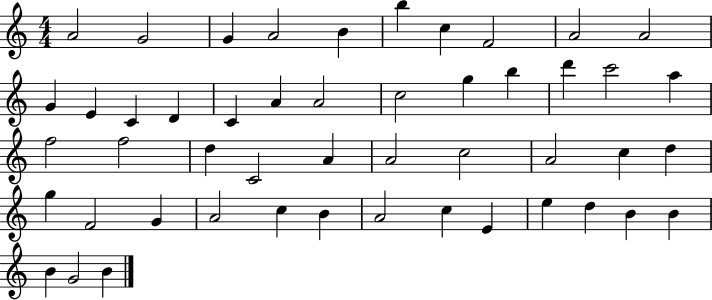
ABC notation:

X:1
T:
M:4/4
L:1/8
K:C
A4 G4 | G2 A4 B2 | b2 c2 F4 | A4 A4 |
G2 E2 C2 D2 | C2 A2 A4 | c4 g2 b2 | d'2 c'4 a2 |
f4 f4 | d2 C4 A2 | A4 c4 | A4 c2 d2 |
g2 F4 G2 | A4 c2 B2 | A4 c2 E2 | e2 d2 B2 B2 |
B2 G4 B2 |]